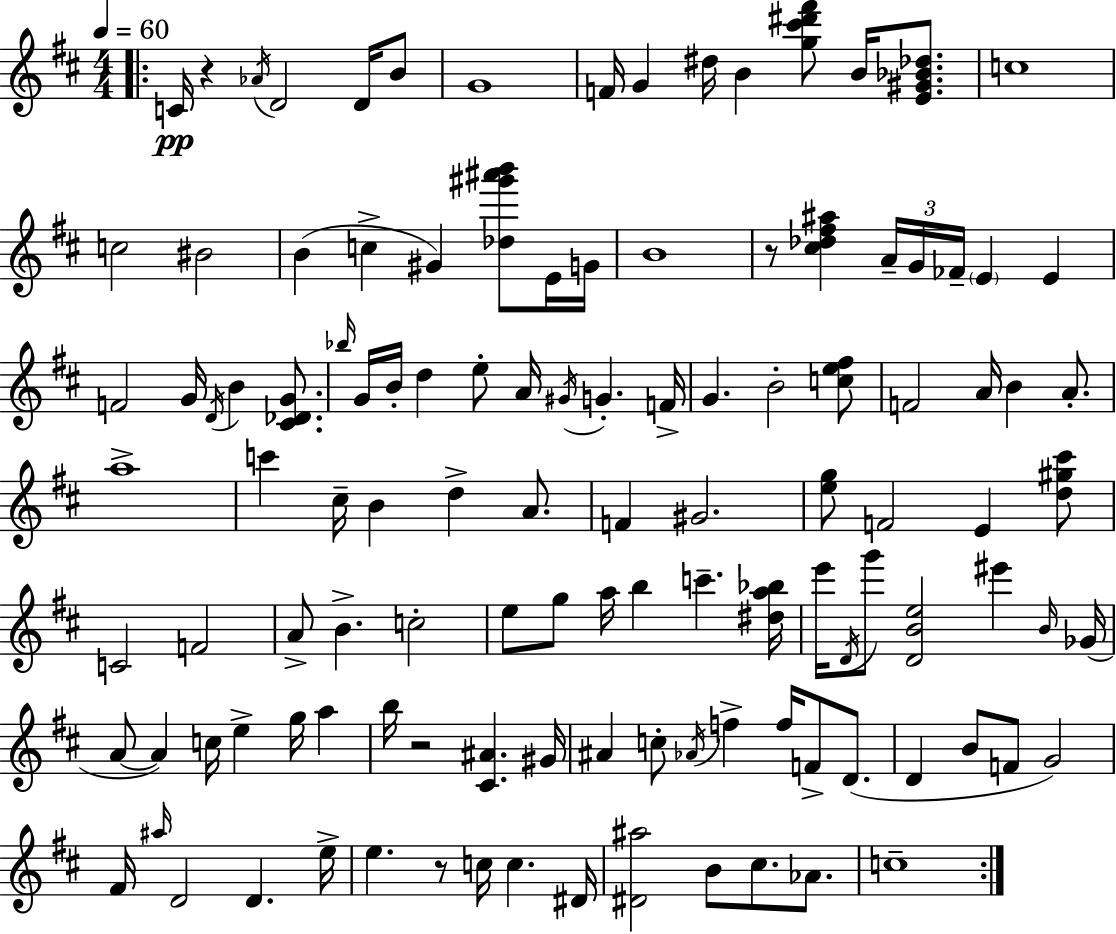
X:1
T:
M:4/4
L:1/8
Q:1/4=60
K:D
|: !pp!=C/2 z2 {/_A/2} D4 D/2 B | G8 | =F/2 G2 ^d/2 B2 [gc'^d'^f'] B/2 [E^G_B_d]3/2 | =c8 |
=c4 ^B4 | (B2 !accent!=c2 ^G2) [_d^g'^a'b'] E/2 =G/2 | B8 | z [c_df^a]2 (3!tenuto!=A/2 G/2 !tenuto!_F/2 E2 E2 |
=F4 G/2 {/D/2} B2 [C_DG]3/2 | {_b/2} G/2 .=B/2 d2 .e A/2 {/^G/2} .=G3 !accent!=F/2 | G3 .B4 [=cef] | =F4 A/2 B2 .A3/2 |
!accent!a8 | =c'2 !tenuto!^c/2 B2 !accent!d2 A3/2 | =F2 ^G6 | [eg] =F4 E2 [d^gc'] |
=C4 =F4 | !accent!A !accent!B3 .=c4 | e g a/2 b2 !tenuto!=c'3 [^da_b]/2 | e'/2 {/D/2} g' [DBe]4 ^e'2 {B/2} (_G/2 |
A- A2) =c/2 !accent!e2 g/2 a2 | b/2 z4 [C^A]3 ^G/2 | ^A2 .=c {/_A/2} !accent!=f2 =f/2 !accent!=F (D3/2 | D2 B =F G4) |
F/2 {^a/2} D4 D3 !accent!e/2 | e3 z =c/2 =c3 ^D/2 | [^D^a]4 B c3/2 _A3/2 | !tenuto!=c8 :|